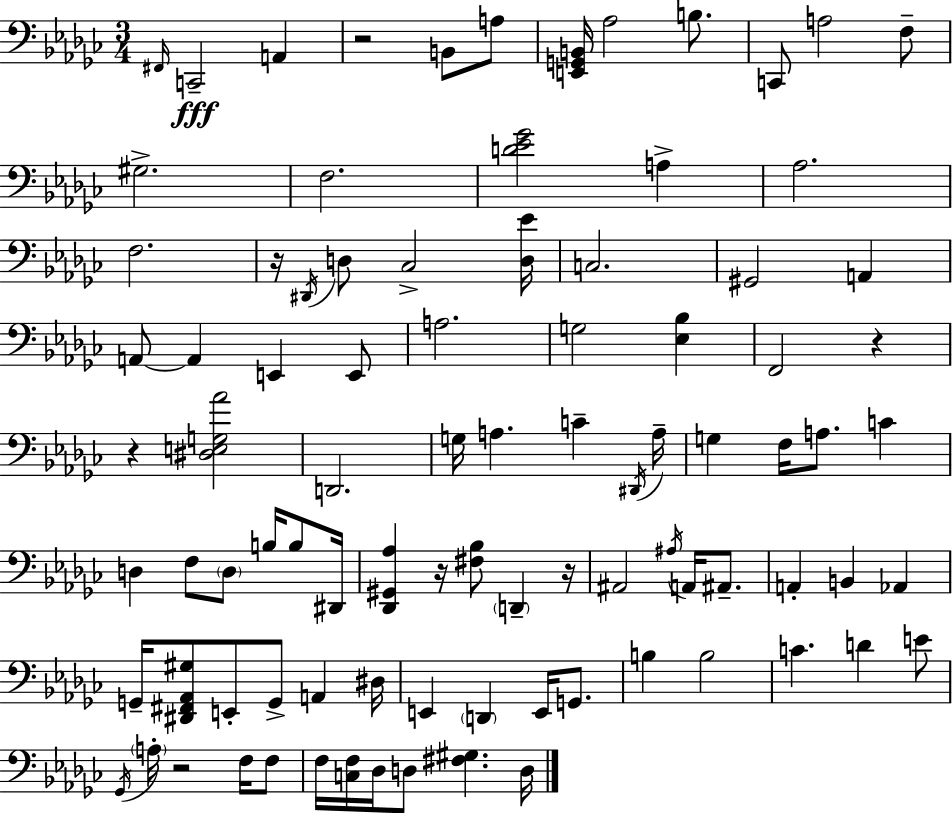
X:1
T:
M:3/4
L:1/8
K:Ebm clef=bass
{^F,,/2} !fff!!tenuto!=C,,4 =A,,2 | z4 =B,, =A, | [=E,,=G,,=B,,]/2 A,4 =B,3/2 | =C,, =A,4 !tenuto!F, |
!accent!^G,6 | F,6 | [=DEG]4 !accent!=A,2 | A,6 |
F,6 | z/2 {/^D,,/2} =D, !accent!C,4 [=D,E]/2 | =C,6 | ^G,,4 =A,,2 |
=A,,- =A,,2 =E,,2 =E,, | =A,6 | =G,4 [E,B,]2 | F,,4 z2 |
z2 [^D,=E,=G,A]4 | =D,,6 | =G,/2 =A,3 !tenuto!=C2 {/^D,,/2} !tenuto!=A,/2 | =G,2 F,/2 =A,3/2 =C2 |
=D,2 F, =D, =B,/2 =B, ^D,,/2 | [D,,^G,,A,]2 z/2 [^F,B,] !tenuto!=D,,2 z/2 | ^A,,4 {/^A,/2} =A,,/2 !tenuto!^A,,3/2 | .=A,,2 =B,,2 _A,,2 |
!tenuto!=G,,/2 [^D,,^F,,A,,^G,] .=E,, !accent!=G,, =A,,2 ^D,/2 | =E,,2 =D,,2 =E,,/2 =G,,3/2 | =B,2 =B,4 | =C3 =D2 =E |
{/G,,/2} .=A,/2 z4 F,/2 F, | F,/2 [=C,F,]/2 D,/2 =D, [^F,^G,]3 =D,/2 |]